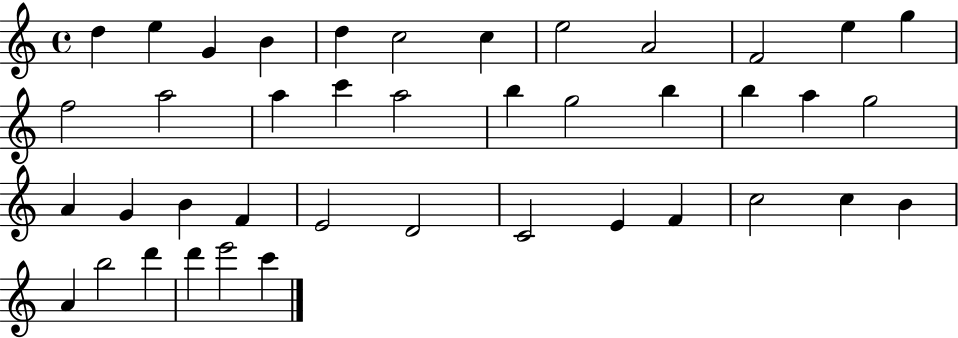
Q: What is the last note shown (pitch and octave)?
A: C6